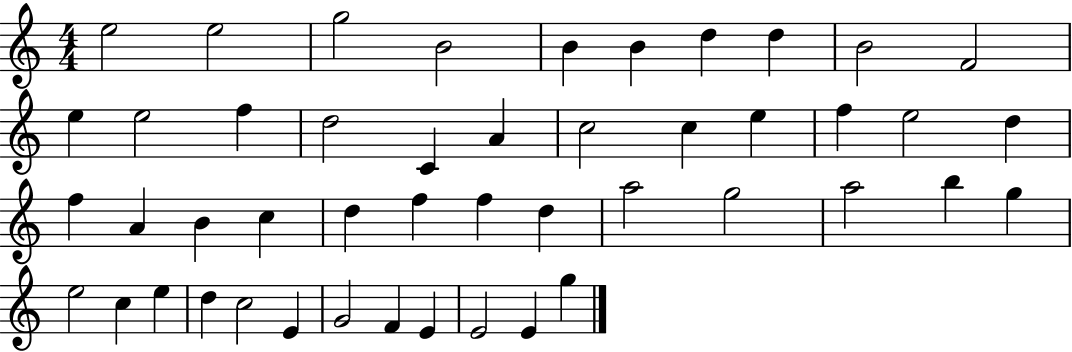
{
  \clef treble
  \numericTimeSignature
  \time 4/4
  \key c \major
  e''2 e''2 | g''2 b'2 | b'4 b'4 d''4 d''4 | b'2 f'2 | \break e''4 e''2 f''4 | d''2 c'4 a'4 | c''2 c''4 e''4 | f''4 e''2 d''4 | \break f''4 a'4 b'4 c''4 | d''4 f''4 f''4 d''4 | a''2 g''2 | a''2 b''4 g''4 | \break e''2 c''4 e''4 | d''4 c''2 e'4 | g'2 f'4 e'4 | e'2 e'4 g''4 | \break \bar "|."
}